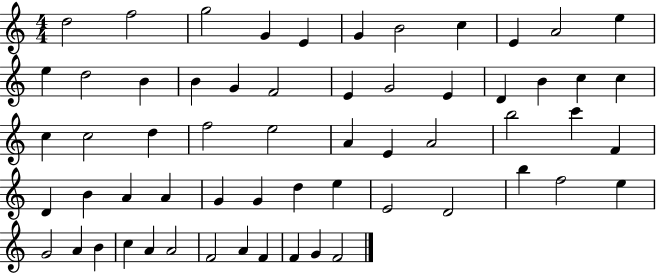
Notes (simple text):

D5/h F5/h G5/h G4/q E4/q G4/q B4/h C5/q E4/q A4/h E5/q E5/q D5/h B4/q B4/q G4/q F4/h E4/q G4/h E4/q D4/q B4/q C5/q C5/q C5/q C5/h D5/q F5/h E5/h A4/q E4/q A4/h B5/h C6/q F4/q D4/q B4/q A4/q A4/q G4/q G4/q D5/q E5/q E4/h D4/h B5/q F5/h E5/q G4/h A4/q B4/q C5/q A4/q A4/h F4/h A4/q F4/q F4/q G4/q F4/h